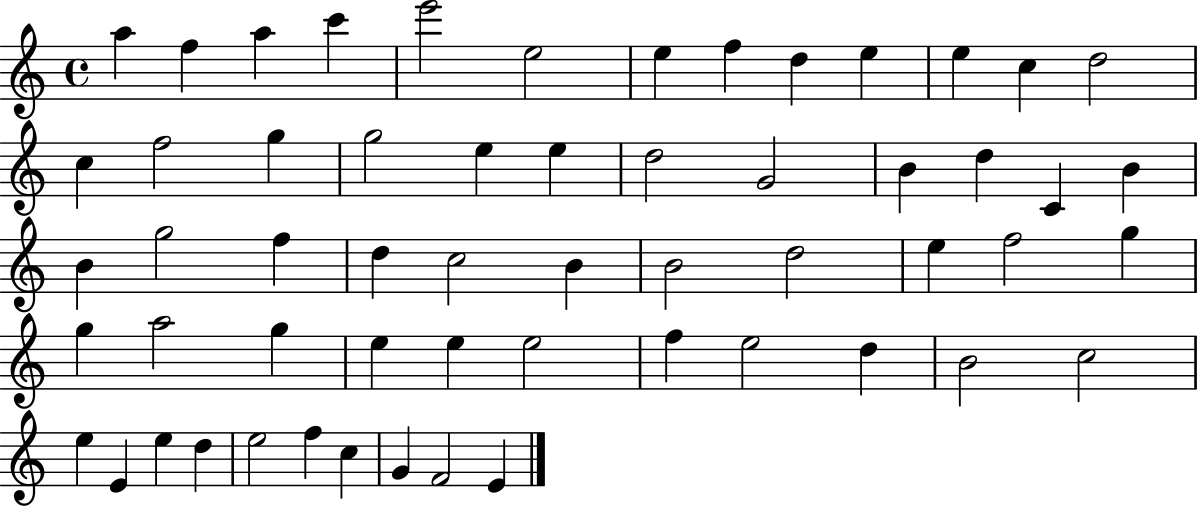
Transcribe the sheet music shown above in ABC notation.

X:1
T:
M:C
L:1/8
K:C
a2 f2 a2 c'2 | e'4 e4 | e2 f2 d2 e2 | e2 c2 d4 |
c2 f4 g2 | g4 e2 e2 | d4 G4 | B2 d2 C2 B2 |
B2 g4 f2 | d2 c4 B2 | B4 d4 | e2 f4 g2 |
g2 a4 g2 | e2 e2 e4 | f2 e4 d2 | B4 c4 |
e2 E2 e2 d2 | e4 f2 c2 | G2 F4 E2 |]